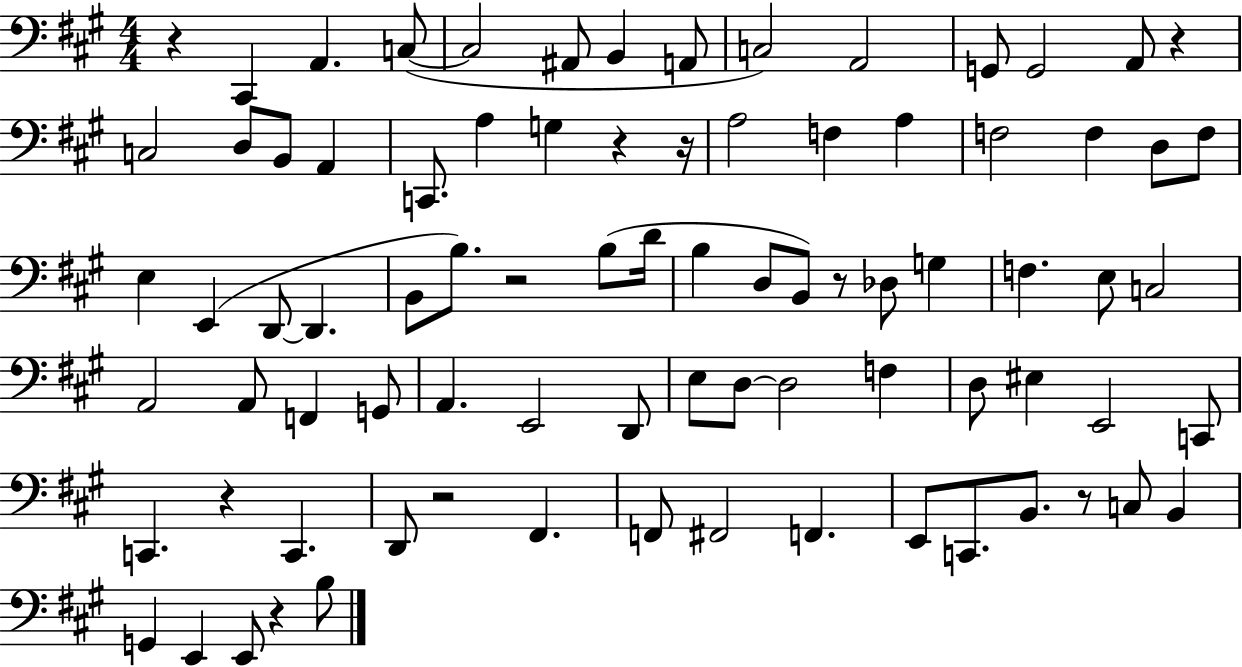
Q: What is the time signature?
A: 4/4